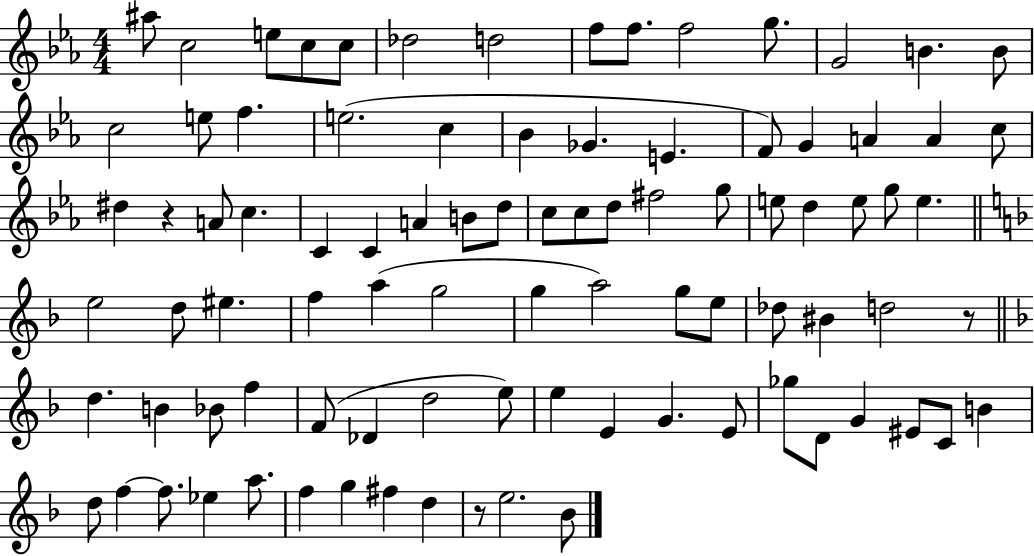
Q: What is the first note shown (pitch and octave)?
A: A#5